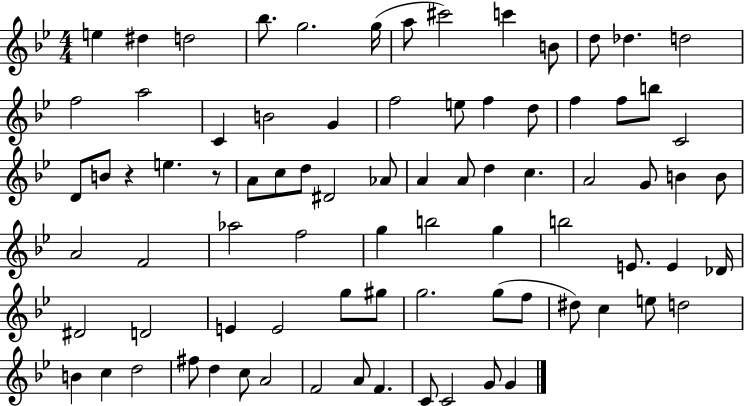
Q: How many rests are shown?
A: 2